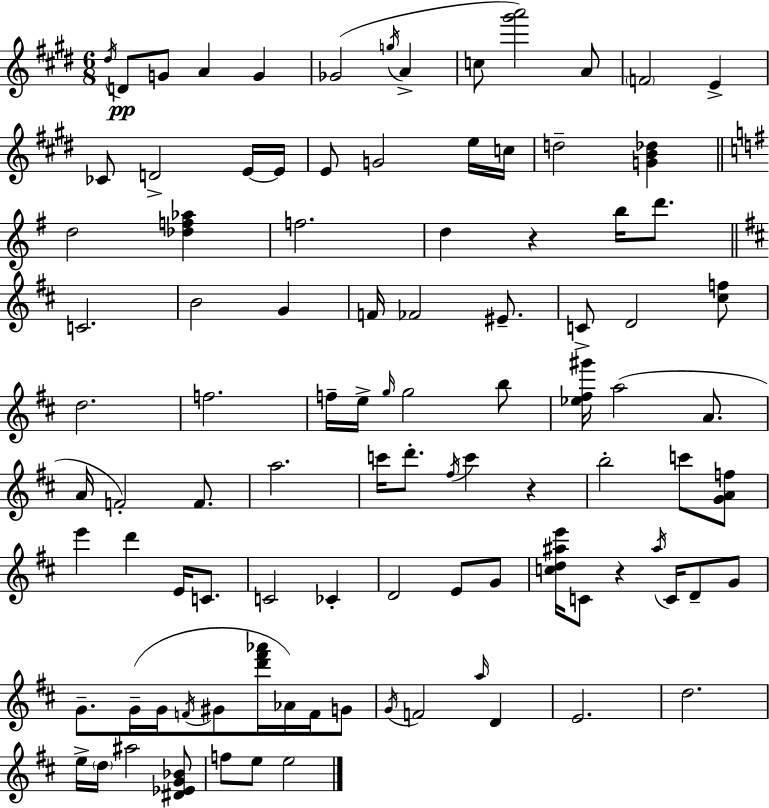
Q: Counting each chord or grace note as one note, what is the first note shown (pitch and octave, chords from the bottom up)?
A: D#5